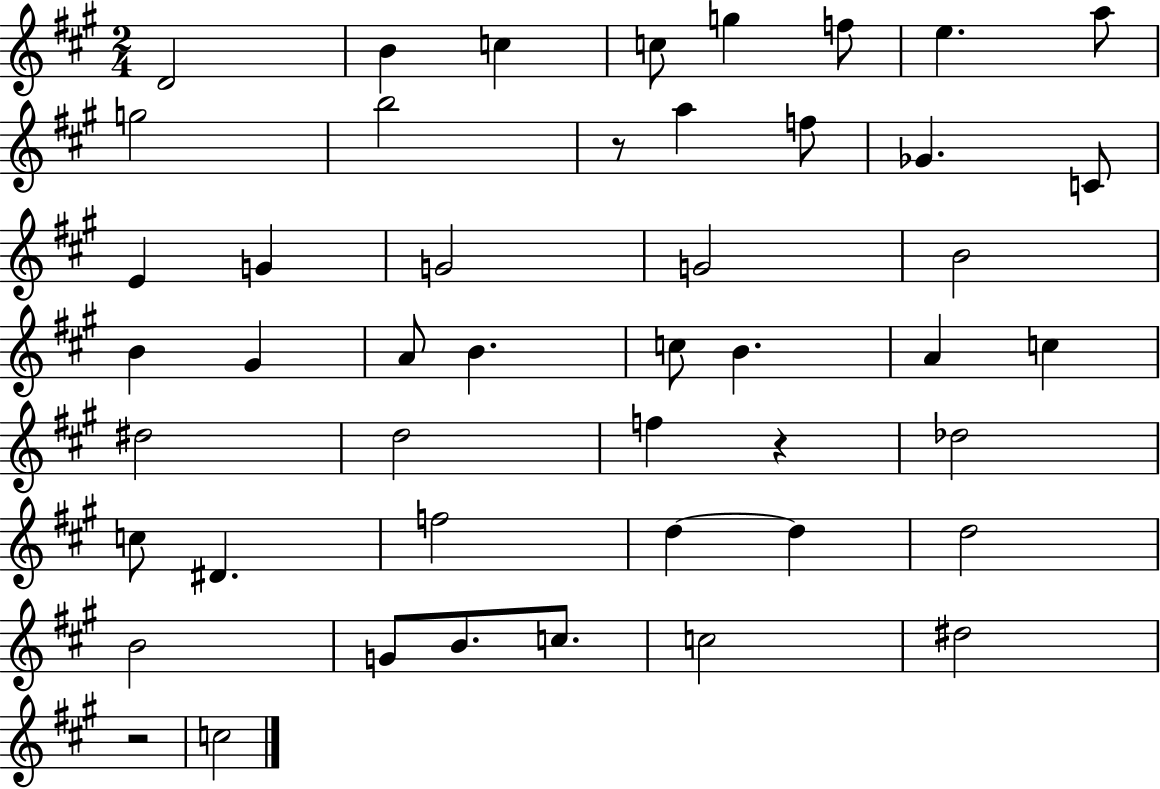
D4/h B4/q C5/q C5/e G5/q F5/e E5/q. A5/e G5/h B5/h R/e A5/q F5/e Gb4/q. C4/e E4/q G4/q G4/h G4/h B4/h B4/q G#4/q A4/e B4/q. C5/e B4/q. A4/q C5/q D#5/h D5/h F5/q R/q Db5/h C5/e D#4/q. F5/h D5/q D5/q D5/h B4/h G4/e B4/e. C5/e. C5/h D#5/h R/h C5/h